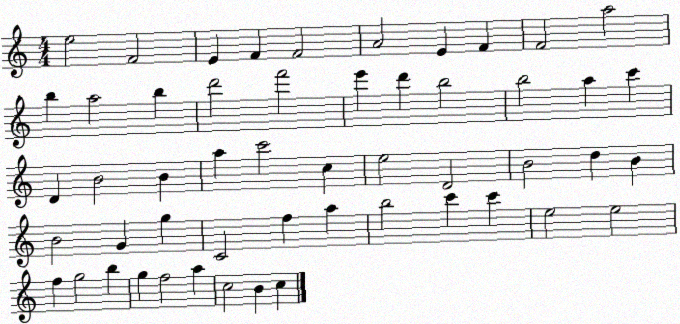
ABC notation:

X:1
T:
M:4/4
L:1/8
K:C
e4 F4 | E2 F2 F4 | A4 E2 F2 | F4 a4 |
b2 a4 b2 | d'4 f'4 | e'2 d'2 b4 | b4 a2 c'2 |
D2 B4 B2 | a2 c'4 c2 | e4 D4 | B4 d2 B2 |
B4 G2 g2 | C4 f2 a2 | b4 c'2 c'2 | e4 e4 |
f2 g4 b2 | g2 f4 a2 | c4 B2 c2 |]